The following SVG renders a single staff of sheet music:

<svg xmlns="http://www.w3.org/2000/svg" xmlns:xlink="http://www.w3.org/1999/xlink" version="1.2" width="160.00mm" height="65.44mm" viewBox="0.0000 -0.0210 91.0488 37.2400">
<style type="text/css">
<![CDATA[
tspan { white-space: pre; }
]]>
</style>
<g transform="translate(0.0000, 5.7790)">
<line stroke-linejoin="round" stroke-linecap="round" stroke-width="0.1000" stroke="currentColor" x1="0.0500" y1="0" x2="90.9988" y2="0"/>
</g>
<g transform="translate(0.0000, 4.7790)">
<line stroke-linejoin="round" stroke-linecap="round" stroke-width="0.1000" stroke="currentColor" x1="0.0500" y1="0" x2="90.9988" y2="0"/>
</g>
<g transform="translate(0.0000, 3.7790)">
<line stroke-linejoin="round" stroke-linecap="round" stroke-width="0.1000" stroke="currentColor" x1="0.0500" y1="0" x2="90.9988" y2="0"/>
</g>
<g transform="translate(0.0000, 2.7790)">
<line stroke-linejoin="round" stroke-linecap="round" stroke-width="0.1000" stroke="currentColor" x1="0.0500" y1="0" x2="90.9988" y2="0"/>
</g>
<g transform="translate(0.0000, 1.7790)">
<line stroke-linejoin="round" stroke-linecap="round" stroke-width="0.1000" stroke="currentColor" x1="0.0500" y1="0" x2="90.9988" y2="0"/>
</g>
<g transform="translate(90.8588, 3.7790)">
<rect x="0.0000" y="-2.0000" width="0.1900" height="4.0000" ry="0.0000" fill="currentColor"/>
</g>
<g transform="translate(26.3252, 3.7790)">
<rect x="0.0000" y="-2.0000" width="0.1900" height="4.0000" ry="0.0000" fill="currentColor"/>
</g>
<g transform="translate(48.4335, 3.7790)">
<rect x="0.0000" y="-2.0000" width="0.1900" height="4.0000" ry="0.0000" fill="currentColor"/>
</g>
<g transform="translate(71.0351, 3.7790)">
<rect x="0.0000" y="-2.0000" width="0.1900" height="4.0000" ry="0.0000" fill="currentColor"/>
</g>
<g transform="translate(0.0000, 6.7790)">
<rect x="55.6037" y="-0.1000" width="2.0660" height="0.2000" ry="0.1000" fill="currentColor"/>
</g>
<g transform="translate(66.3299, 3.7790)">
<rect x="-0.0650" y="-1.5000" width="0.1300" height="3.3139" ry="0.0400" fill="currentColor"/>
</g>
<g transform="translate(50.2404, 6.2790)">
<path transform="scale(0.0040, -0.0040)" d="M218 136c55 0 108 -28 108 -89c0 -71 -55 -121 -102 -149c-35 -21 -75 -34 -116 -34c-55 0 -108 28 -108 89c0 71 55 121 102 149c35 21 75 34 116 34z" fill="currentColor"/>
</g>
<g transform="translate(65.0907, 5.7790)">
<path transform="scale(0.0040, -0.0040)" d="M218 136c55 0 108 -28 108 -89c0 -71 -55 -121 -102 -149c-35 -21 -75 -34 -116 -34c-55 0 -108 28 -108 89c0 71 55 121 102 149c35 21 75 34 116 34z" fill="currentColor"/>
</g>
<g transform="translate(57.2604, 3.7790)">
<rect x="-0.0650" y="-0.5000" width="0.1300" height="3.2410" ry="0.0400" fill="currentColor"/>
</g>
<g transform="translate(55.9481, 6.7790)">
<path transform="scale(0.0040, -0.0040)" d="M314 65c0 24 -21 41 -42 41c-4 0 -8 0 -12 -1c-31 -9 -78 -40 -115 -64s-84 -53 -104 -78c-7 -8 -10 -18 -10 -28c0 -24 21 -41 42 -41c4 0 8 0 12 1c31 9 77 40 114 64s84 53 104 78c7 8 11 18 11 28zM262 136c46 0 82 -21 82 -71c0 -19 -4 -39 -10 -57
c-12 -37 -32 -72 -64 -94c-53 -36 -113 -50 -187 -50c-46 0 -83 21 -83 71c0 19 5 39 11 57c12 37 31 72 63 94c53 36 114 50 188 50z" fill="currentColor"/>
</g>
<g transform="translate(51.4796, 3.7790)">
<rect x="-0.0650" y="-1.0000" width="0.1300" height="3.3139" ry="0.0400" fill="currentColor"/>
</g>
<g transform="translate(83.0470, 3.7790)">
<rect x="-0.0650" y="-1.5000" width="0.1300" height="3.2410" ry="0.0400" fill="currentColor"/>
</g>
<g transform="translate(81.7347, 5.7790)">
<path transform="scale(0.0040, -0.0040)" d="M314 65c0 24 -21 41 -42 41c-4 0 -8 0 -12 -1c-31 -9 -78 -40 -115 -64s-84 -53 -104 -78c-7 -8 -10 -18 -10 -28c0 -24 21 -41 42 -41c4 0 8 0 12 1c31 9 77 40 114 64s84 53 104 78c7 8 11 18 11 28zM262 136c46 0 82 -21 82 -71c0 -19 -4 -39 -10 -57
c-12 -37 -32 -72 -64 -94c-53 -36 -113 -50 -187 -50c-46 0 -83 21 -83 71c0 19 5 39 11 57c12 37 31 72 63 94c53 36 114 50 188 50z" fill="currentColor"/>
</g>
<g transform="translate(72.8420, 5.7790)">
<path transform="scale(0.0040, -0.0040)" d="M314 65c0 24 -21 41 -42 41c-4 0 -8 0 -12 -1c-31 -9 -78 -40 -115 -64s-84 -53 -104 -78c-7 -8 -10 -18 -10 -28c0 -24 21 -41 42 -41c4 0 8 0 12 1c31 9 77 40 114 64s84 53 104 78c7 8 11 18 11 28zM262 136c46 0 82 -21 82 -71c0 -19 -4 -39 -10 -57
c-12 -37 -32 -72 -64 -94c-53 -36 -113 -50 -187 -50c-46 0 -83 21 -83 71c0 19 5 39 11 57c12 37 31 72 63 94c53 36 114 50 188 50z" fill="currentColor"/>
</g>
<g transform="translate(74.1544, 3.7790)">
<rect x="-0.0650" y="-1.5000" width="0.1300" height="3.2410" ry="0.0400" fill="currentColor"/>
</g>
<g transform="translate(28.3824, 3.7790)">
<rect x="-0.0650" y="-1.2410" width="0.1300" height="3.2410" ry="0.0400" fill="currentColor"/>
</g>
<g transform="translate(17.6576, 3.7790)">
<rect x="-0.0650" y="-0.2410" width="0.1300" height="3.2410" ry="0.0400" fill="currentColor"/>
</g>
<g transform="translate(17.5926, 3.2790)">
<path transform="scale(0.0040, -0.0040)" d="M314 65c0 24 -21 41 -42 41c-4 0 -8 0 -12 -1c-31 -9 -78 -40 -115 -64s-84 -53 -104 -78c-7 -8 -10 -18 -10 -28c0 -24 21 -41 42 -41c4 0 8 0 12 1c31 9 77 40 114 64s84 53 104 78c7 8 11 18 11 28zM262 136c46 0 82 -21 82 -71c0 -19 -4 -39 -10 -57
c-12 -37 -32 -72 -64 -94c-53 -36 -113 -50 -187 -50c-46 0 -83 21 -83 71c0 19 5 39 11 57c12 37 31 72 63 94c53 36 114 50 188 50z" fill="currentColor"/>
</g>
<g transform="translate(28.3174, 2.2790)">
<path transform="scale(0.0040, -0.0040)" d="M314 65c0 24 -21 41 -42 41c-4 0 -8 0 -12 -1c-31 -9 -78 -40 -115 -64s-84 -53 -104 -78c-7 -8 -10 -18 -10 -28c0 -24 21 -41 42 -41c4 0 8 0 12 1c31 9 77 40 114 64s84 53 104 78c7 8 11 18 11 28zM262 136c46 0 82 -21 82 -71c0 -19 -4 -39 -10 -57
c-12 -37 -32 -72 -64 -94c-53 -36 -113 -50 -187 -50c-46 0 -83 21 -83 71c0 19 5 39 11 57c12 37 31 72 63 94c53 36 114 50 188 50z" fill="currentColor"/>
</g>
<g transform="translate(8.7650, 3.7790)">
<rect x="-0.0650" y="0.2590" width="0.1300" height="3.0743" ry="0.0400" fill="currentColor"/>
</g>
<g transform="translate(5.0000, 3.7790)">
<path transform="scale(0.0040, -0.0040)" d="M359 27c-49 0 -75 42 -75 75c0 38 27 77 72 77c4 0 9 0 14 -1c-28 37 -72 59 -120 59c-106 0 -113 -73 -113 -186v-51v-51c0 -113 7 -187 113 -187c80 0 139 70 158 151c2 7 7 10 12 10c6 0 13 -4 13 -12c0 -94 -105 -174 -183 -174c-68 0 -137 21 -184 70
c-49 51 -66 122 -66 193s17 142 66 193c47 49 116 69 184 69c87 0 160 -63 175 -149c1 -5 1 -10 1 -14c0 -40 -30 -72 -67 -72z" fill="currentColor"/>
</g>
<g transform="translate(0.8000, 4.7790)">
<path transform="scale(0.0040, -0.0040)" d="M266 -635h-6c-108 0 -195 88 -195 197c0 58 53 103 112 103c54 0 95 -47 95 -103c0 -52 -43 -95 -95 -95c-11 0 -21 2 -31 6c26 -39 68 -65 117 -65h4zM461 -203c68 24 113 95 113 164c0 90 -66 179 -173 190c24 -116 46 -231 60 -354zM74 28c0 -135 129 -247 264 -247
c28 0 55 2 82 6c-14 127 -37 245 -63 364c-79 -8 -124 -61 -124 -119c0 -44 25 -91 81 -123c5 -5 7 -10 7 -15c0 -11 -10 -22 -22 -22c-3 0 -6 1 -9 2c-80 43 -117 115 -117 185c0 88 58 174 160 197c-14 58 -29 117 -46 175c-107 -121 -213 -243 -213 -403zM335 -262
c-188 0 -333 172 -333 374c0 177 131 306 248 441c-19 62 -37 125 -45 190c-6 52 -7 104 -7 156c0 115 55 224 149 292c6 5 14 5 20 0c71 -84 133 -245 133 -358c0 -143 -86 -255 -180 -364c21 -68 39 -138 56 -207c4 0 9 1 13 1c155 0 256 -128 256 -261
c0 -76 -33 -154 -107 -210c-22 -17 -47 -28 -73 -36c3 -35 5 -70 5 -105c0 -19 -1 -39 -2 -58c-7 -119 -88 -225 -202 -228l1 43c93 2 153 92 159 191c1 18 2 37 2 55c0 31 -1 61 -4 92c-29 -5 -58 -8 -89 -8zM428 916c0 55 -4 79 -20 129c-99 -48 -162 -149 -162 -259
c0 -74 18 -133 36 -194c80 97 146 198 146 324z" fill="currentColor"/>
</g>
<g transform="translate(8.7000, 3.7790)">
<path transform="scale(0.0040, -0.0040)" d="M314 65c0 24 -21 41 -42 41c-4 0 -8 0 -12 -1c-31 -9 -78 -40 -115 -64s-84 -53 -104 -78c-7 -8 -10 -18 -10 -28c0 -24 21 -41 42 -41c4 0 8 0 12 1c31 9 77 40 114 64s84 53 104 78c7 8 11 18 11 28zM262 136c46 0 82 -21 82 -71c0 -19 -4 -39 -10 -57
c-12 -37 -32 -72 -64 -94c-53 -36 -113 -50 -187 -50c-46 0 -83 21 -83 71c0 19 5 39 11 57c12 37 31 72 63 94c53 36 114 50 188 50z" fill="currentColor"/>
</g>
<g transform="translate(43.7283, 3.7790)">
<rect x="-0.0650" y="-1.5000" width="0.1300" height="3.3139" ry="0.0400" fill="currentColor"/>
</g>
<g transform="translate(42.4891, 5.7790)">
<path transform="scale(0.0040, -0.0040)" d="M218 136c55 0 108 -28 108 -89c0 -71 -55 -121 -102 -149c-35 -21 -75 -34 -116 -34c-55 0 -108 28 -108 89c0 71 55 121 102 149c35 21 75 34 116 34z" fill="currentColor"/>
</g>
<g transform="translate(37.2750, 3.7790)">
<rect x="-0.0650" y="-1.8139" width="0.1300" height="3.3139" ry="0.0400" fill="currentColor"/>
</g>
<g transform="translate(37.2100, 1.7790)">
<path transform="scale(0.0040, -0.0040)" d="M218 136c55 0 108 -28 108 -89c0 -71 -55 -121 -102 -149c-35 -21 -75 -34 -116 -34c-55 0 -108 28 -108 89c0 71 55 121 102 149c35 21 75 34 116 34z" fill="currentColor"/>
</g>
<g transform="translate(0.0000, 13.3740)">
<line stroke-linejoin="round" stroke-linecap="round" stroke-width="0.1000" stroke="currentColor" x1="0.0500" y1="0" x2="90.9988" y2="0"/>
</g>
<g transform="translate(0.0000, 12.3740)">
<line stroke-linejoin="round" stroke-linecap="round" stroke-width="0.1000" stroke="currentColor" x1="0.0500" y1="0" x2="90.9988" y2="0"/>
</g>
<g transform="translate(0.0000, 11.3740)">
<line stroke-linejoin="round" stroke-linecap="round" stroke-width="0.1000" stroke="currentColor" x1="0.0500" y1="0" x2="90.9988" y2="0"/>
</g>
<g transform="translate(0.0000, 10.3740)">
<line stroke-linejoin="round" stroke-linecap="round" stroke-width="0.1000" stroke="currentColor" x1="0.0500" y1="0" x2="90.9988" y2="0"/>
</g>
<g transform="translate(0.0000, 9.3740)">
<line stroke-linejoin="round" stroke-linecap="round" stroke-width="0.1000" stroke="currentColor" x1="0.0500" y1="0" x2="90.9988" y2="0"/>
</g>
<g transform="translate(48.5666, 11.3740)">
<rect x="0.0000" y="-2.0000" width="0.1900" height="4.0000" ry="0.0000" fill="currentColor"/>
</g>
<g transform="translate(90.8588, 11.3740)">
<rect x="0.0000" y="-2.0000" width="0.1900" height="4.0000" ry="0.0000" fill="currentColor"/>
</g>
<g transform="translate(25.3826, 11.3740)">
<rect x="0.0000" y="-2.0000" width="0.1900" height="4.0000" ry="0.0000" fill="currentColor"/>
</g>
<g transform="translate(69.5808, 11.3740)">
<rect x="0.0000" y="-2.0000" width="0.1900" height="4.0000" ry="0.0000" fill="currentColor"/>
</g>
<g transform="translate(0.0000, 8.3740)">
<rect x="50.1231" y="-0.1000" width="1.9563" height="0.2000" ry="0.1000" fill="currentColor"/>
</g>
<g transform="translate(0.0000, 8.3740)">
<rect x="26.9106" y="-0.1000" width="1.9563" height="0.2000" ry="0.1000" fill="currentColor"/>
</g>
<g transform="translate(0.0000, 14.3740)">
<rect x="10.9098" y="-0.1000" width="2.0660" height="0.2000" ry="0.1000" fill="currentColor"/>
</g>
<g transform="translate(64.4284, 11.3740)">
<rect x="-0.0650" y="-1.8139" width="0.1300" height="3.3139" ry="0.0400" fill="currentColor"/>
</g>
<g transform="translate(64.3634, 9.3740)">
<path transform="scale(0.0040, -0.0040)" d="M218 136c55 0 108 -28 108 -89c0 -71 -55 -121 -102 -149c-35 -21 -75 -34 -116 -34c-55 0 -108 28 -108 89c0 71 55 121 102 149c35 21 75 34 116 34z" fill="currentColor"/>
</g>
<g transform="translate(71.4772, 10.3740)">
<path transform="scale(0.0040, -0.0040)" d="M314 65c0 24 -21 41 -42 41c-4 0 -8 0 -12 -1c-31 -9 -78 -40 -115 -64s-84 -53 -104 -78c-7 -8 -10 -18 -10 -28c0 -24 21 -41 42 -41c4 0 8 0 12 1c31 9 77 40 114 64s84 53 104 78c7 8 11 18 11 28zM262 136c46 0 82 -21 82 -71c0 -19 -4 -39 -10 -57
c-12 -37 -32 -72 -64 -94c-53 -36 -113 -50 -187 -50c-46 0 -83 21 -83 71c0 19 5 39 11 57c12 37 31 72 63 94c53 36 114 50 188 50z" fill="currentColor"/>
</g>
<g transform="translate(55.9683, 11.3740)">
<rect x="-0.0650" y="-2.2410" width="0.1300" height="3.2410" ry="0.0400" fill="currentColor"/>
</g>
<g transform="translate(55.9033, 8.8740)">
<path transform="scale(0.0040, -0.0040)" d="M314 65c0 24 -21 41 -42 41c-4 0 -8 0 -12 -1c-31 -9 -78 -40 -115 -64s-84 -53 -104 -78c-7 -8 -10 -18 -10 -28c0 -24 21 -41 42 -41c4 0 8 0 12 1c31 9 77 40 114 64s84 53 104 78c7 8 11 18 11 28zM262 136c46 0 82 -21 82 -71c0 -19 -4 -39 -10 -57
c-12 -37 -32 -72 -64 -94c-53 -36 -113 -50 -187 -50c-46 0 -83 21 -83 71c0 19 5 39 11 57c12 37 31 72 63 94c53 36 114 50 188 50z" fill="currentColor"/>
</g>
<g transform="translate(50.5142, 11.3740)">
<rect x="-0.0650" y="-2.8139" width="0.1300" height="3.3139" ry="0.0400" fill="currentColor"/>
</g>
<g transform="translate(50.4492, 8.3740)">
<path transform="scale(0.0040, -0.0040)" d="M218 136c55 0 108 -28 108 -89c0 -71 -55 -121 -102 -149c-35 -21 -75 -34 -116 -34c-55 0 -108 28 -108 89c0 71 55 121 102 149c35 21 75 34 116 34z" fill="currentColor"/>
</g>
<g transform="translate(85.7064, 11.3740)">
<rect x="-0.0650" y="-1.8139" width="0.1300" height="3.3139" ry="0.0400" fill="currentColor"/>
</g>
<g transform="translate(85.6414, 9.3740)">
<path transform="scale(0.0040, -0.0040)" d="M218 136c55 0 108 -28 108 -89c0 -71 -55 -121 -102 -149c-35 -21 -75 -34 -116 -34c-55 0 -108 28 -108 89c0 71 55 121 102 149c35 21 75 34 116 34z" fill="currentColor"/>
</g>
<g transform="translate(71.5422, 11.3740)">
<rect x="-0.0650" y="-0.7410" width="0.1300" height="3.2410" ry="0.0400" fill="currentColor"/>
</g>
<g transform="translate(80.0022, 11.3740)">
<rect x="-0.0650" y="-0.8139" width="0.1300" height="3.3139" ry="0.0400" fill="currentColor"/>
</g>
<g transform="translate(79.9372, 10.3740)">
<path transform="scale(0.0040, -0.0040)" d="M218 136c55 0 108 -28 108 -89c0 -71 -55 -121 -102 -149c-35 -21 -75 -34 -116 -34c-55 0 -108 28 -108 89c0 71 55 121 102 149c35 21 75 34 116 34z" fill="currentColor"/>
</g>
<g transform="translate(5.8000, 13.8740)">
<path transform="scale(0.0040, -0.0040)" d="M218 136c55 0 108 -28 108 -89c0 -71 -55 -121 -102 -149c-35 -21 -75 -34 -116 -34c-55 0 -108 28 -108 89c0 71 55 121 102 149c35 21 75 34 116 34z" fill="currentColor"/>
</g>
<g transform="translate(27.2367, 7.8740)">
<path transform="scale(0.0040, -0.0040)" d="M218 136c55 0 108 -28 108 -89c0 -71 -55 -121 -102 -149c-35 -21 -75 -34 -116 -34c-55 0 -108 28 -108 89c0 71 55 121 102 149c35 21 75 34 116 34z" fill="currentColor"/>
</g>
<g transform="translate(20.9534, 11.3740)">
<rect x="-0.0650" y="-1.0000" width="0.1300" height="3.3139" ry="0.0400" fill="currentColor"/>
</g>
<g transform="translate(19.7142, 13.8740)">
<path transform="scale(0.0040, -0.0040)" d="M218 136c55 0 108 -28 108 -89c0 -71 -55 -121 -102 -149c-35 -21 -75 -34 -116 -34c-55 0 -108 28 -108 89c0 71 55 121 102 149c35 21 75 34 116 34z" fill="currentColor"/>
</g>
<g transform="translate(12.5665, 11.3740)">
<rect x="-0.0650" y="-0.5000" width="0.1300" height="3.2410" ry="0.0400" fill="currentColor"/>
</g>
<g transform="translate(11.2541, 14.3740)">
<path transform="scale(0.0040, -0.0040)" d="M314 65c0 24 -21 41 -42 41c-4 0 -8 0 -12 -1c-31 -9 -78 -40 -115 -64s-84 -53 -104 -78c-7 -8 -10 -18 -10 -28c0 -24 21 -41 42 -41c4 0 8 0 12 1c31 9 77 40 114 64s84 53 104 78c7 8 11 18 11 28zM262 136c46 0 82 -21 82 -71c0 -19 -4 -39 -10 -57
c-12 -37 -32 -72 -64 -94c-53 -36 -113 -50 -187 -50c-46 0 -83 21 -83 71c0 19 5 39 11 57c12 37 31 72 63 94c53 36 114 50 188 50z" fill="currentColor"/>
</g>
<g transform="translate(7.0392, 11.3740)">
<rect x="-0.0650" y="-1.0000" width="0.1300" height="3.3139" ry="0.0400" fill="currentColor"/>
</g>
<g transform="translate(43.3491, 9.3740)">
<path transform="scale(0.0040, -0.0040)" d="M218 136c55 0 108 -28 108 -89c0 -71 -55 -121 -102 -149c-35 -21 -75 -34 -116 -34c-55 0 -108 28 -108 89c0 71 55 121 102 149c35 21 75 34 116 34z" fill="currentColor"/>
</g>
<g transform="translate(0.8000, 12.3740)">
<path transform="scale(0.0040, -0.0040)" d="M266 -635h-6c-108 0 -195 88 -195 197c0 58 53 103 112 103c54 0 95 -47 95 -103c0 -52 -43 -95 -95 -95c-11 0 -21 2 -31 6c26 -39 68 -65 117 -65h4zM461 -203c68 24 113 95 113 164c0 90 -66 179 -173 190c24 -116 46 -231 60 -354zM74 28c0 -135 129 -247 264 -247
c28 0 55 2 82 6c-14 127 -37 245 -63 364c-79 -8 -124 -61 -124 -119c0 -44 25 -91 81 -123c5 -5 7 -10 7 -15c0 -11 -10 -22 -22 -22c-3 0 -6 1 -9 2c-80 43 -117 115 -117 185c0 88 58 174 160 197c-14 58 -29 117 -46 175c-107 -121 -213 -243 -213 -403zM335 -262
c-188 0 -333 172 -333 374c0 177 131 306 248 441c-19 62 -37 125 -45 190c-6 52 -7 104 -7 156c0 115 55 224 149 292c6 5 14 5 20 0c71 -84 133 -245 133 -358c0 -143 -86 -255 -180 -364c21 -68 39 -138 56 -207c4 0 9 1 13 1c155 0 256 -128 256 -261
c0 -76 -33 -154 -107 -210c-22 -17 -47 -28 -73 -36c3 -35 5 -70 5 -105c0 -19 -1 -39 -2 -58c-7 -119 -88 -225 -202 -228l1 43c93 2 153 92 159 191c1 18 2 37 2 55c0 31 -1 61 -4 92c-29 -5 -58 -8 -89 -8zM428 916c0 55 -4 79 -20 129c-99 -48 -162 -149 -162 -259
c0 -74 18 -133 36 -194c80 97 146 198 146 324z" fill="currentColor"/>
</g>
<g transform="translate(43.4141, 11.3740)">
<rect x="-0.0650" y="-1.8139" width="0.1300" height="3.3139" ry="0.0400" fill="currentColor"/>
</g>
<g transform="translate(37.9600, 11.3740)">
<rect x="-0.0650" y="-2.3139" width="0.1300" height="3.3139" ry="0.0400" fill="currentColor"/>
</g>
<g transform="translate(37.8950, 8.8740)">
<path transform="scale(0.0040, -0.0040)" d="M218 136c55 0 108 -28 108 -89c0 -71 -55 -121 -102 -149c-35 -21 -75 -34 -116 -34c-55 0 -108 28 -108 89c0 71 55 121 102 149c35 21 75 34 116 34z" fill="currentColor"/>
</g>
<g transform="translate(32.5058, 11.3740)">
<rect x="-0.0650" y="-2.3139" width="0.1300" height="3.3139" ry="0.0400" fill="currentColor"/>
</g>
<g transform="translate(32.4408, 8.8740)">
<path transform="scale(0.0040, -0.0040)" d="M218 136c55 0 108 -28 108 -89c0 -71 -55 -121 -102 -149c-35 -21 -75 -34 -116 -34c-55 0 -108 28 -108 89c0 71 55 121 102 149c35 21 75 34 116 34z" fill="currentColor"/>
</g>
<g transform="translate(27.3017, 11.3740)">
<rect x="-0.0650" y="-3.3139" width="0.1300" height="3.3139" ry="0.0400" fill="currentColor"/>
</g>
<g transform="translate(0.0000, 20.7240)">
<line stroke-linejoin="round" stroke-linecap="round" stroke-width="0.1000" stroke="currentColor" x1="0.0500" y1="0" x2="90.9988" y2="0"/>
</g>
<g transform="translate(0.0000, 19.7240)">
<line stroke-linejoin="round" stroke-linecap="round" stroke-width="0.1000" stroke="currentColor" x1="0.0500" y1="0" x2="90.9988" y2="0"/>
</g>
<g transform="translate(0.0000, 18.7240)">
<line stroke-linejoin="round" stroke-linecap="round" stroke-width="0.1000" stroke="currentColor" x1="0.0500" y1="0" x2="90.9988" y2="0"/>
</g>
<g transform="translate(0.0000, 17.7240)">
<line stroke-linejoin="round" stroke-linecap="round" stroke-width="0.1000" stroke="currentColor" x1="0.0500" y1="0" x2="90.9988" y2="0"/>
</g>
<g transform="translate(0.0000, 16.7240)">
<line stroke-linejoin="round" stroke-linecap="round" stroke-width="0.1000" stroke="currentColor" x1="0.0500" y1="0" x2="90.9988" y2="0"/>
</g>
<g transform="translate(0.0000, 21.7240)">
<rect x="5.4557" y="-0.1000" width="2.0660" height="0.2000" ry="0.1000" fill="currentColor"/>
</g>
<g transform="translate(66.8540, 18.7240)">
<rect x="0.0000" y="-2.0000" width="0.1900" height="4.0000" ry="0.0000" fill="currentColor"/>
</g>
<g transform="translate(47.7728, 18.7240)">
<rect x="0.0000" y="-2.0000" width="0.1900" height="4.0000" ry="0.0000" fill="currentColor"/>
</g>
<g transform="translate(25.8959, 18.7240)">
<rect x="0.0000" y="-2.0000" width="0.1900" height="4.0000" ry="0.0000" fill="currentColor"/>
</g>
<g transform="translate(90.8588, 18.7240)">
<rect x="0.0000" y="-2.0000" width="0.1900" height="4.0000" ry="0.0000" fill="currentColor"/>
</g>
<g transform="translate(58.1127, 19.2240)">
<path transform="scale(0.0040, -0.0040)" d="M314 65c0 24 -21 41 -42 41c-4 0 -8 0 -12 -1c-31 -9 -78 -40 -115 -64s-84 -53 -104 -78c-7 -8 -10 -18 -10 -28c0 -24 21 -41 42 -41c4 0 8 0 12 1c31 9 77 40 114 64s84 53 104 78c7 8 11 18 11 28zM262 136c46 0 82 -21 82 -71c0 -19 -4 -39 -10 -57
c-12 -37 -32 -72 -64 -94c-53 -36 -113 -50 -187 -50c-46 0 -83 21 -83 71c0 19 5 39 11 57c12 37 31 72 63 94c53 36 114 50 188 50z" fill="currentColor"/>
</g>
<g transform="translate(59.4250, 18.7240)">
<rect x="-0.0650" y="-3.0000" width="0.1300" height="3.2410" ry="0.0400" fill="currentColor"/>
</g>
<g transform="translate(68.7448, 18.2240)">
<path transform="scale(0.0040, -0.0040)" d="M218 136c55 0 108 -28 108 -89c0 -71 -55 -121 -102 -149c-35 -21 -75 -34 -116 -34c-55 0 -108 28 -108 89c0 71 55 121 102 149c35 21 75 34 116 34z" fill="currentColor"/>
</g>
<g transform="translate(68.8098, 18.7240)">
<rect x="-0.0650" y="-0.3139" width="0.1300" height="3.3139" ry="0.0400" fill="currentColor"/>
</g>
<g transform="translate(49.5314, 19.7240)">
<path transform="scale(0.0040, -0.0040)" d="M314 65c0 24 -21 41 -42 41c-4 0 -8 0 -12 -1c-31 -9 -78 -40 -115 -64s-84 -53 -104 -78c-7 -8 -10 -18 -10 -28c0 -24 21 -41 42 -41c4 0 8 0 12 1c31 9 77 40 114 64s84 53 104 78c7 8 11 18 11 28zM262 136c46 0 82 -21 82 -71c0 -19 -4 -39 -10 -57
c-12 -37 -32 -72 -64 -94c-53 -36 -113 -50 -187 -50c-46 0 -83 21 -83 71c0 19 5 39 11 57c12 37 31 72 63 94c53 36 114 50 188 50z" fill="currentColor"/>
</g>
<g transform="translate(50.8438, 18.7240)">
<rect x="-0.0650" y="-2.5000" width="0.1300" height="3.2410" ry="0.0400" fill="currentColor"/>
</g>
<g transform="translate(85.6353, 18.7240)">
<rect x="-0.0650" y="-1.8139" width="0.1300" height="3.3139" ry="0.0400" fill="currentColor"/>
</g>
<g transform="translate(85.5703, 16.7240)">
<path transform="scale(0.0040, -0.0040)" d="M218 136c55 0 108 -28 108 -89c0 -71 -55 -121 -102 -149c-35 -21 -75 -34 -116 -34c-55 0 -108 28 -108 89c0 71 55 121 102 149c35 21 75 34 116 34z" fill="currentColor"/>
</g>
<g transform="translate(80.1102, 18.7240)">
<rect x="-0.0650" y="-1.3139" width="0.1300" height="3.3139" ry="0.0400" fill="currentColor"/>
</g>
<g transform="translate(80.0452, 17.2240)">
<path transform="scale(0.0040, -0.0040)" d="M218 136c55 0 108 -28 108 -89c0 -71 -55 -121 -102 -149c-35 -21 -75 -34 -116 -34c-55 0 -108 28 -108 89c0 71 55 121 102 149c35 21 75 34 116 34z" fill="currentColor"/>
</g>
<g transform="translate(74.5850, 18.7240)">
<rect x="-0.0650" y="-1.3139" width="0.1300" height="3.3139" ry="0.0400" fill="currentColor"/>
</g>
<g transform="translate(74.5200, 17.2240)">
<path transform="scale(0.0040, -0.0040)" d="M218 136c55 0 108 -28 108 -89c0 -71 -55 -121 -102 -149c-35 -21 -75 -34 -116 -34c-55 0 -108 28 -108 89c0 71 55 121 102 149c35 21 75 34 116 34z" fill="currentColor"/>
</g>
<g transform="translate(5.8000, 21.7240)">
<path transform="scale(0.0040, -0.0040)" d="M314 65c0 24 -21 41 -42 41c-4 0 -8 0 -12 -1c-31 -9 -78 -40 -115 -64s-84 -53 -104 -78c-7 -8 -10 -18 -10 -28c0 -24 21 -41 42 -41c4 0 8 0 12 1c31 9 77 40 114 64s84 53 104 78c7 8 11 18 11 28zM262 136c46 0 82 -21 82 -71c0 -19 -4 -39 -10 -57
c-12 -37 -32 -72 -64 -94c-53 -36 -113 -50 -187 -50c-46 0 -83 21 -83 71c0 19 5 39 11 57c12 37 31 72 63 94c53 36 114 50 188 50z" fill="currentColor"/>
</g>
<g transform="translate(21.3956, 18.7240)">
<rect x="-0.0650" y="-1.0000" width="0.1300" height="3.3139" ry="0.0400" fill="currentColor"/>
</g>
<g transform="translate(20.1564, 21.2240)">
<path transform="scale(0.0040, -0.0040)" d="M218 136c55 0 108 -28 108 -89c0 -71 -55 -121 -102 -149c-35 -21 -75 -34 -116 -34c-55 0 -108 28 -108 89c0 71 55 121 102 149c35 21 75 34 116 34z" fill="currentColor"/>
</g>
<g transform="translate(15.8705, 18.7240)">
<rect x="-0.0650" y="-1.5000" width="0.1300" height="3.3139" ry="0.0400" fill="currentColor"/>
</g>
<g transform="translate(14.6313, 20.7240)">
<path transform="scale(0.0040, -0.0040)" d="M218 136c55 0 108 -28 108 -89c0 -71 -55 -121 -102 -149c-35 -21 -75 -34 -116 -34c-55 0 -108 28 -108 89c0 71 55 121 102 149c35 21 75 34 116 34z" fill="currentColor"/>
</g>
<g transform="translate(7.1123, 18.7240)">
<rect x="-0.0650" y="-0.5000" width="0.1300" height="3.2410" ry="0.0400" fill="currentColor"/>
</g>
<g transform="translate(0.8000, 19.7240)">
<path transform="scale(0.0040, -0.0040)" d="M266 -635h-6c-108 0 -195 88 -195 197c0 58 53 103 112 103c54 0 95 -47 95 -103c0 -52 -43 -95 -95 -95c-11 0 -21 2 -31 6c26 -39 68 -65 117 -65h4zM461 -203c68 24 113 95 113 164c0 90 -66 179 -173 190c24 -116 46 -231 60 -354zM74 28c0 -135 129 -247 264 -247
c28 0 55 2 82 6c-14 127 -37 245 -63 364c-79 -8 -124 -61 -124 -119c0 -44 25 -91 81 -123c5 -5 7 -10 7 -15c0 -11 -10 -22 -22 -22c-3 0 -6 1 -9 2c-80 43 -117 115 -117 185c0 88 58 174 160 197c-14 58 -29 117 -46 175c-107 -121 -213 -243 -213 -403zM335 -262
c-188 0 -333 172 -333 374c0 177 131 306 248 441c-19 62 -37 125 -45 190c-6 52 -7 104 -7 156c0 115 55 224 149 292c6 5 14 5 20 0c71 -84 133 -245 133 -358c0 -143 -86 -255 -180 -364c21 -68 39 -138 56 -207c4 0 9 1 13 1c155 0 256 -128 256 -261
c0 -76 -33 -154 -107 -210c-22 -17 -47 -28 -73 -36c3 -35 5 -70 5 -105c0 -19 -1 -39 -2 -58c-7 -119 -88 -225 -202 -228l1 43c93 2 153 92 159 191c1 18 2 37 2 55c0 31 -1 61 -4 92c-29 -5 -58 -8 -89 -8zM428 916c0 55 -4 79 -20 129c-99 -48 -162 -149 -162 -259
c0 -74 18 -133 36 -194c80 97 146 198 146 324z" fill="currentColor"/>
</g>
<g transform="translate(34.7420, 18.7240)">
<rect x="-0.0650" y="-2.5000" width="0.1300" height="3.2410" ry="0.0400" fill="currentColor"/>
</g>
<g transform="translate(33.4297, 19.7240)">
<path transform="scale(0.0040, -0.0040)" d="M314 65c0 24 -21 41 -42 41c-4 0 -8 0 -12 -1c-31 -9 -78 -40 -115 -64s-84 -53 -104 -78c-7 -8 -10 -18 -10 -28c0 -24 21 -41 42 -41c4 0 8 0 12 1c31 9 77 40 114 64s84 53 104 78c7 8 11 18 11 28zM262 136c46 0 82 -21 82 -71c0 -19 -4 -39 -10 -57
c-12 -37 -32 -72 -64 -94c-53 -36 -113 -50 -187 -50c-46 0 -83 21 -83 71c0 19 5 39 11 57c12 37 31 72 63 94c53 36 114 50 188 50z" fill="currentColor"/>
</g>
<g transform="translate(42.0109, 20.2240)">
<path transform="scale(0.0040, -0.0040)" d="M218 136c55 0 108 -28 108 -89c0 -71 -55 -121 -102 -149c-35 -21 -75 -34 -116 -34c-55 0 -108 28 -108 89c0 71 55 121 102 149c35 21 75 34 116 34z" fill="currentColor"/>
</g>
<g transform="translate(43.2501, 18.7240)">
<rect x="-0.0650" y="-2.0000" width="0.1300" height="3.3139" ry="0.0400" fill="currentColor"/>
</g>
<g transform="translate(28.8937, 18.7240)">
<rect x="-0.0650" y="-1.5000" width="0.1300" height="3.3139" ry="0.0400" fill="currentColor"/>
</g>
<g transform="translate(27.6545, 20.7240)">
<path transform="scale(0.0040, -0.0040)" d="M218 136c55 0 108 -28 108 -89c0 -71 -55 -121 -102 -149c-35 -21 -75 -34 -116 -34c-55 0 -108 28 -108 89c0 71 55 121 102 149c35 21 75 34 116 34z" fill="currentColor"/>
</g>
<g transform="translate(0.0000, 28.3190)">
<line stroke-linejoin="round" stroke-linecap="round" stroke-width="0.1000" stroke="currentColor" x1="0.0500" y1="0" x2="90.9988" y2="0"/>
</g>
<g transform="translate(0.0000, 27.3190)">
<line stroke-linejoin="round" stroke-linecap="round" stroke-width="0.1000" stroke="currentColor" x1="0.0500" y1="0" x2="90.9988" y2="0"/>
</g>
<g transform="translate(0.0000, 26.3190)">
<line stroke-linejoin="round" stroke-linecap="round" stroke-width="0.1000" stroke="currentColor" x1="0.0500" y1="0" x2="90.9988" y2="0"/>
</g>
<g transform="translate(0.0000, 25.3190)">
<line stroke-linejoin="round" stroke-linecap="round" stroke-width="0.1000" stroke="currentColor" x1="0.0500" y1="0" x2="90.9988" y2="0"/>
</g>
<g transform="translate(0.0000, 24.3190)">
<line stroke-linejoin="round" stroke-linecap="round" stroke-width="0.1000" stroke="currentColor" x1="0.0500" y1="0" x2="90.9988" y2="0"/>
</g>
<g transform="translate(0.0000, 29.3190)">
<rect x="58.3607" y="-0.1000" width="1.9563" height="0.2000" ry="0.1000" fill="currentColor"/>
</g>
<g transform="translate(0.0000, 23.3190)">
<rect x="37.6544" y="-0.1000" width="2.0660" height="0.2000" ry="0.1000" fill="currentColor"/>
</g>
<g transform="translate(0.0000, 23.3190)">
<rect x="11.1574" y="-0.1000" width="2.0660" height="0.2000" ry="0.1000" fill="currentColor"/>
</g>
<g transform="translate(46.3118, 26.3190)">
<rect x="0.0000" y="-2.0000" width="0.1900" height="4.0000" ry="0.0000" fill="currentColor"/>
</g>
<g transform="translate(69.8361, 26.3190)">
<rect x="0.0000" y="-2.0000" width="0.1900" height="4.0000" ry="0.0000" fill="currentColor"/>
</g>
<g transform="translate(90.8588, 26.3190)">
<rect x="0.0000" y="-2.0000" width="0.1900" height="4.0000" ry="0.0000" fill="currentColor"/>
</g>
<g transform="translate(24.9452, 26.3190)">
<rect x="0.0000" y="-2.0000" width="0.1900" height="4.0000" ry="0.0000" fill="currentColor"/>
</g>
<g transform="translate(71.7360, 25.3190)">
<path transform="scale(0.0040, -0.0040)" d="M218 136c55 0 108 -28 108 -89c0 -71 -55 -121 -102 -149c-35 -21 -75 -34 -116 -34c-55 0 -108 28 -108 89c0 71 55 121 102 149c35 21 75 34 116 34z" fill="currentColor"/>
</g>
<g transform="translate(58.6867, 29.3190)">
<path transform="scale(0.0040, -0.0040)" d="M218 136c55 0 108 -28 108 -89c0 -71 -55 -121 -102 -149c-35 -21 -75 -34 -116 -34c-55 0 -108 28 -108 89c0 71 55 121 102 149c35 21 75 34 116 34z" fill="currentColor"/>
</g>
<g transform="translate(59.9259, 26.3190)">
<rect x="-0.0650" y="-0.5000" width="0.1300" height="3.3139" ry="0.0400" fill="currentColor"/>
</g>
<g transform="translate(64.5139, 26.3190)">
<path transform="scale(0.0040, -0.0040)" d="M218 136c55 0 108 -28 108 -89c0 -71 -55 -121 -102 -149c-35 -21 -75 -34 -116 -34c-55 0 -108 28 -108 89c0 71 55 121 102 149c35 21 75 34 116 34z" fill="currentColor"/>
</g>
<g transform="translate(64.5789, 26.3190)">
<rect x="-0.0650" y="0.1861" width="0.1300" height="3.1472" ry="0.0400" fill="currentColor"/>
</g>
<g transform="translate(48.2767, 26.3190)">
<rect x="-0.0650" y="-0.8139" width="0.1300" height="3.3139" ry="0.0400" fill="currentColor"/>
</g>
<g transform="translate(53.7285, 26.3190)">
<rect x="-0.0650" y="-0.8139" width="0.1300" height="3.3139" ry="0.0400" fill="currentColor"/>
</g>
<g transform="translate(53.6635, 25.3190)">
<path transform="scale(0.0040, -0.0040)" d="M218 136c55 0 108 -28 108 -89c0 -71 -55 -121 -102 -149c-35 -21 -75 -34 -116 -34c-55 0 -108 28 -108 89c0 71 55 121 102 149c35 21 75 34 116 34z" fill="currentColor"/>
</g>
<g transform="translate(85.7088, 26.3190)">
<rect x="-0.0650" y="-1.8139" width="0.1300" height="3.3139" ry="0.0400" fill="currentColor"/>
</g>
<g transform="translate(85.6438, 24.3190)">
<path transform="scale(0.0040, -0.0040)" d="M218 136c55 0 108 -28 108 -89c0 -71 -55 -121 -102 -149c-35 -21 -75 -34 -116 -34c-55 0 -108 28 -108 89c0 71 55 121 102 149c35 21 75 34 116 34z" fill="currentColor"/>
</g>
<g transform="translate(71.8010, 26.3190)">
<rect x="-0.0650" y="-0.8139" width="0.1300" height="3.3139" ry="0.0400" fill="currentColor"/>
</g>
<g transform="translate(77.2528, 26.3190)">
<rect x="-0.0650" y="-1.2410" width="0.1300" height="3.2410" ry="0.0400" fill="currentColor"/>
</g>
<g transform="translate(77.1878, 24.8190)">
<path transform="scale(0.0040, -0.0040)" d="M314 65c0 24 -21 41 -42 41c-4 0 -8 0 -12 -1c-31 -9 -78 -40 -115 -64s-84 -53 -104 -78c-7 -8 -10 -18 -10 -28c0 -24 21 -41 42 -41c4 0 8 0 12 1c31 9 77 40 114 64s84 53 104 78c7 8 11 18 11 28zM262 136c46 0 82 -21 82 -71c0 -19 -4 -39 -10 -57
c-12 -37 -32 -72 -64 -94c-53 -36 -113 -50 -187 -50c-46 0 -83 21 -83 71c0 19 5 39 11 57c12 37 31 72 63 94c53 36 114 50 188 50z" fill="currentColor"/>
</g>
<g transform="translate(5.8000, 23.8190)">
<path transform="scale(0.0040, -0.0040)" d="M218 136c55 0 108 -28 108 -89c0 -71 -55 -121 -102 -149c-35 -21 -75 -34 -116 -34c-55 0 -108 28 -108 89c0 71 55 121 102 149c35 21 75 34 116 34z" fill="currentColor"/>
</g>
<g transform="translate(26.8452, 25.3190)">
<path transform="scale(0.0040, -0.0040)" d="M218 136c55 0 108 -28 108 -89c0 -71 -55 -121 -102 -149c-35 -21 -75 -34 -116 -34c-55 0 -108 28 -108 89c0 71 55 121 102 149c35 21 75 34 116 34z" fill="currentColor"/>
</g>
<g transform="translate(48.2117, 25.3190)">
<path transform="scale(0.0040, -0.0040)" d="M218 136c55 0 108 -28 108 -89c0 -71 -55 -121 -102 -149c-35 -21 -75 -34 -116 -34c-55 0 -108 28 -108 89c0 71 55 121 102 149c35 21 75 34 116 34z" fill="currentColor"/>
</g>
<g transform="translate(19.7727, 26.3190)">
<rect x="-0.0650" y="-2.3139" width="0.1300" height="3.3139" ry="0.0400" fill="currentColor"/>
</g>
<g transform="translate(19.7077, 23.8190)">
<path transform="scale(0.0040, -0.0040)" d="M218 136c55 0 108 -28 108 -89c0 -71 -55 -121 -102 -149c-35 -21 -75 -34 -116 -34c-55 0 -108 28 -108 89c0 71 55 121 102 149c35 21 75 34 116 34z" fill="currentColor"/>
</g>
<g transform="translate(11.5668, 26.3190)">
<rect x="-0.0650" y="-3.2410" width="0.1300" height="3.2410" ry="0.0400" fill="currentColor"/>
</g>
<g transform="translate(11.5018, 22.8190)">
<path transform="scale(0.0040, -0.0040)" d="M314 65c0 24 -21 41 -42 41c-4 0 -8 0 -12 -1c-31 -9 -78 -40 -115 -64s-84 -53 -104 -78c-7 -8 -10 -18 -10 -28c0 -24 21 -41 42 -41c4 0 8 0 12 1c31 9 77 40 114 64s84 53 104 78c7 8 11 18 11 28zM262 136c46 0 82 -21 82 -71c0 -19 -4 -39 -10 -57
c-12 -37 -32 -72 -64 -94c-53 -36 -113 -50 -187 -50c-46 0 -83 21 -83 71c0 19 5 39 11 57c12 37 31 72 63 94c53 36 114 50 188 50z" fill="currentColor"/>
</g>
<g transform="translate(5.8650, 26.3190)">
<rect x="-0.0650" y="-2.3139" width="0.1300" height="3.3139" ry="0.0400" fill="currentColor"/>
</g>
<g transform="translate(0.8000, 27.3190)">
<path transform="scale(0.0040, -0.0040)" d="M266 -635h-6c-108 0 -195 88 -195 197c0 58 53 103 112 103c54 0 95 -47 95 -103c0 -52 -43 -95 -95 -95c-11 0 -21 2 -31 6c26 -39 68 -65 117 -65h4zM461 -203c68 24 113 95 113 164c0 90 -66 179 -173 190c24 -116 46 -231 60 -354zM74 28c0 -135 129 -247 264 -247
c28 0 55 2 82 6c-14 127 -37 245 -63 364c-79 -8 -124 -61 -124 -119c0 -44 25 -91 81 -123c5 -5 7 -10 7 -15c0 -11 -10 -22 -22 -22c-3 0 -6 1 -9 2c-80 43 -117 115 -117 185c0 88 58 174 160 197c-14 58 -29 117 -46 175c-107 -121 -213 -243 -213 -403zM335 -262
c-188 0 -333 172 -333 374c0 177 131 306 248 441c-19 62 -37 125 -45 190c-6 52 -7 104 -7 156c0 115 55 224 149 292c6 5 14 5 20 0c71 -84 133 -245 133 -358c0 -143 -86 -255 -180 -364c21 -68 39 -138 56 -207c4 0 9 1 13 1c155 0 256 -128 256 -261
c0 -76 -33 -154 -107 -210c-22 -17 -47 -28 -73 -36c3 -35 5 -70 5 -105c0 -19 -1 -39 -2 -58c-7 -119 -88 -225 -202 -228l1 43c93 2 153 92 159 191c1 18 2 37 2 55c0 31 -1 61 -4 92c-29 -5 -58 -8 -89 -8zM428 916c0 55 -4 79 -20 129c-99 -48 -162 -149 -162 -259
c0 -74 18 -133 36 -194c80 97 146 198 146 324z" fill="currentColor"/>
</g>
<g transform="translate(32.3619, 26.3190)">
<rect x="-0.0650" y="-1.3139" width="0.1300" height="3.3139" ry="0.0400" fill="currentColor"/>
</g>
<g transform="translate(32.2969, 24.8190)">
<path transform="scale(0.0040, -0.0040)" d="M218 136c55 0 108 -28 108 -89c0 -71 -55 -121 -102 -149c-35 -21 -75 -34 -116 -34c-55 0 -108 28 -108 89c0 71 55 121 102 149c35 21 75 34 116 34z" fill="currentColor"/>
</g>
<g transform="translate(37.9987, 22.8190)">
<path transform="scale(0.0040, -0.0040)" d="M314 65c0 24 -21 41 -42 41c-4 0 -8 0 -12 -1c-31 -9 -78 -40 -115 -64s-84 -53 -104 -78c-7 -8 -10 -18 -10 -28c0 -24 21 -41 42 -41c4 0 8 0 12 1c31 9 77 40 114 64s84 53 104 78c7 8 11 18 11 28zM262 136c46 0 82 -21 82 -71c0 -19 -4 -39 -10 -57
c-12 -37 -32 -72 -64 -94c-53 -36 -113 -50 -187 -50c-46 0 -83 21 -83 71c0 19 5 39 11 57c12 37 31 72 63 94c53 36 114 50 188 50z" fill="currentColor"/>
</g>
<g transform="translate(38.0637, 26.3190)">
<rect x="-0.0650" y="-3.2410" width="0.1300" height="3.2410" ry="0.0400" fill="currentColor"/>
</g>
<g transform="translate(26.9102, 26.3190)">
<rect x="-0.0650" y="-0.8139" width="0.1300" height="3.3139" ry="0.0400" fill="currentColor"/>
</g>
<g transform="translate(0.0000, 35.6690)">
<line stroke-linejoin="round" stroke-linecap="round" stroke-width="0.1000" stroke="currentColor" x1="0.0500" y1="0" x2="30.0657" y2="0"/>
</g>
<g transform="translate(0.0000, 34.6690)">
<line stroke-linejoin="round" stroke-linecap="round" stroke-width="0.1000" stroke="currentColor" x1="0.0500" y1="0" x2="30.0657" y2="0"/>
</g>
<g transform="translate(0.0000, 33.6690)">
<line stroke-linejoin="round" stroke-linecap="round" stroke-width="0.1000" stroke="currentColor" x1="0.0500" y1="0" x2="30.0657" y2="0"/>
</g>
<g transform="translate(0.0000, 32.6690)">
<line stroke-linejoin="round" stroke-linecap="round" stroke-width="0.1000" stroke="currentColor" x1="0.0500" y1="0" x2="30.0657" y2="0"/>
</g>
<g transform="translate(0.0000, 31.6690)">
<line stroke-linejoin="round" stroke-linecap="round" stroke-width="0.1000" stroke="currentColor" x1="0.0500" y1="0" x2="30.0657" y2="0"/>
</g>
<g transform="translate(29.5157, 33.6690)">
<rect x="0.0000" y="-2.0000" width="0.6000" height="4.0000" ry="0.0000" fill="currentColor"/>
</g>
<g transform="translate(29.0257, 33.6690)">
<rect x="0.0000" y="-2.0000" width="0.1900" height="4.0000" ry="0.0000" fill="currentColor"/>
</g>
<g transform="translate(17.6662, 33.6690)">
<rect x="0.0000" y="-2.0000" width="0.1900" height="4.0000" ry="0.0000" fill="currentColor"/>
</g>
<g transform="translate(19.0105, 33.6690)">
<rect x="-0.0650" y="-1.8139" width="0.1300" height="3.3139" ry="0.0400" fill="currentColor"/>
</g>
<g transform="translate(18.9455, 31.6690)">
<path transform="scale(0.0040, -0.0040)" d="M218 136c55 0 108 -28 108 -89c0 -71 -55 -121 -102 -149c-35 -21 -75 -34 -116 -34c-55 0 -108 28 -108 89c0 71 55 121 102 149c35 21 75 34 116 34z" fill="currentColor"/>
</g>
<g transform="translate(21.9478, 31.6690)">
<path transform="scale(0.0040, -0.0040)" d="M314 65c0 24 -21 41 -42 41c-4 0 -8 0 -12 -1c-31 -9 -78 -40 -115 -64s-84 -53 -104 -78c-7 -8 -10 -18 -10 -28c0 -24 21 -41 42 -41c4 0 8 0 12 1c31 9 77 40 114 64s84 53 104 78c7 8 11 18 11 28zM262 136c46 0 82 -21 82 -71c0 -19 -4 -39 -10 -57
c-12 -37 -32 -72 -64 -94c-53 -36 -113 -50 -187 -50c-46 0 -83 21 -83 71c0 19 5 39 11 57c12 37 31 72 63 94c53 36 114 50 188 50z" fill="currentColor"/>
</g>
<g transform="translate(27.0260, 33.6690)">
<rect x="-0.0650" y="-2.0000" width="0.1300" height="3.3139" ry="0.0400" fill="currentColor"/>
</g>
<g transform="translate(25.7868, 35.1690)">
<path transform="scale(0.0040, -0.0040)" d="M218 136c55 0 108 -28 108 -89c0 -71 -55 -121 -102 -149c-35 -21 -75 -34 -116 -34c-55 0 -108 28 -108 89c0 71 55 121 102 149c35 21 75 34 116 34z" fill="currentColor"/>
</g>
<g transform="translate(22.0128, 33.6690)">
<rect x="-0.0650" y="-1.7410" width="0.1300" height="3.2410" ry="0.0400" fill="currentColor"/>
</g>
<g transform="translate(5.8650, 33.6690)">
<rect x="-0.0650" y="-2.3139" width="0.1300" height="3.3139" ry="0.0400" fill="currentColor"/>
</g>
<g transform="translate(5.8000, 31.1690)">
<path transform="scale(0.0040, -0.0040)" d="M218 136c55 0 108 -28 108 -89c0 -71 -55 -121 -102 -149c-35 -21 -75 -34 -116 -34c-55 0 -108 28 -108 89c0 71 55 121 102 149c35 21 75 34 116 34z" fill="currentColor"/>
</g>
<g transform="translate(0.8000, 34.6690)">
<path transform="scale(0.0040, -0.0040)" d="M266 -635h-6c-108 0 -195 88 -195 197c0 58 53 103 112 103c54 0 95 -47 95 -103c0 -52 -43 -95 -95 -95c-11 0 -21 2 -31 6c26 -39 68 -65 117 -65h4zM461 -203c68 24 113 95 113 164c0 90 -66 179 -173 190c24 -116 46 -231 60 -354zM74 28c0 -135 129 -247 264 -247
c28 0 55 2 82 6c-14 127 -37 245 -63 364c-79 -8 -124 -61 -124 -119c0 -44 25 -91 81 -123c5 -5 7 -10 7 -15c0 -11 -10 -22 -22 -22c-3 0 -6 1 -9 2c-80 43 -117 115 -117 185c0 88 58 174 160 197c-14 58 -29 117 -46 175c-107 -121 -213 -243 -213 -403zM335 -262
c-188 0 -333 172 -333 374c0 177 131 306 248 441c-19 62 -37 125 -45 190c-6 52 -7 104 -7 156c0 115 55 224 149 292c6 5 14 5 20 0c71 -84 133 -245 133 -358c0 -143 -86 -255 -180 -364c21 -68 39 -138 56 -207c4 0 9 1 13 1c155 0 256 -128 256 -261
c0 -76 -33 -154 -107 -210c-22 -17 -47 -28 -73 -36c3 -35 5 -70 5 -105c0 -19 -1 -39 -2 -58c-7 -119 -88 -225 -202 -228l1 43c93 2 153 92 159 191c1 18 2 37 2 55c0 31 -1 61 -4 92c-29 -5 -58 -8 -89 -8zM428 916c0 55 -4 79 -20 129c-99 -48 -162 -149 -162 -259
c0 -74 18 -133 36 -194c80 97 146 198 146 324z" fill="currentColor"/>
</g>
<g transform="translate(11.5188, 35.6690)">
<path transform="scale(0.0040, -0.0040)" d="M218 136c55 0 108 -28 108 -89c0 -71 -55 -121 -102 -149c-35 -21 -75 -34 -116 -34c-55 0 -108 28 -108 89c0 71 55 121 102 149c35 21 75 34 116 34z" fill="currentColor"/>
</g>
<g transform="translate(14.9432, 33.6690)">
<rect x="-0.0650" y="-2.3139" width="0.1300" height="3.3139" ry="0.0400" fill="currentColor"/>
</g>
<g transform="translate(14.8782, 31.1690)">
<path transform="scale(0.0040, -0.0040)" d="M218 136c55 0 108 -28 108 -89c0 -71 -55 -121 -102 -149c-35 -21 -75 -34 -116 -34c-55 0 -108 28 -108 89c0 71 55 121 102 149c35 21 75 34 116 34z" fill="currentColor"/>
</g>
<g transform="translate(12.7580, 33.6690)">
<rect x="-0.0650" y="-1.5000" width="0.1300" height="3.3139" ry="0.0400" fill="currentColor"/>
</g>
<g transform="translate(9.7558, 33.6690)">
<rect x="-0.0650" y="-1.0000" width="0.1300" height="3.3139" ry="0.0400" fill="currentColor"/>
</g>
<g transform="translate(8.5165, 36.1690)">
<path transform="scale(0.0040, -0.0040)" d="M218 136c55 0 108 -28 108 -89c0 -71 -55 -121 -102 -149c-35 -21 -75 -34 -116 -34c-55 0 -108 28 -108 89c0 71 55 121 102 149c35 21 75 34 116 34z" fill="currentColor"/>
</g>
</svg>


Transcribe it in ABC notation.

X:1
T:
M:C
L:1/8
K:C
B4 c4 | e4 f2 E2 | D2 C4 E2 | E4 E4 |
D2 C4 D2 | b2 g2 g2 f2 | a2 g4 f2 | d4 d2 f2 |
C4 E2 D2 | E2 G4 F2 | G4 A4 | c2 e2 e2 f2 |
g2 b4 g2 | d2 e2 b4 | d2 d2 C2 B2 | d2 e4 f2 |
g2 D2 E2 g2 | f2 f4 F2 |]